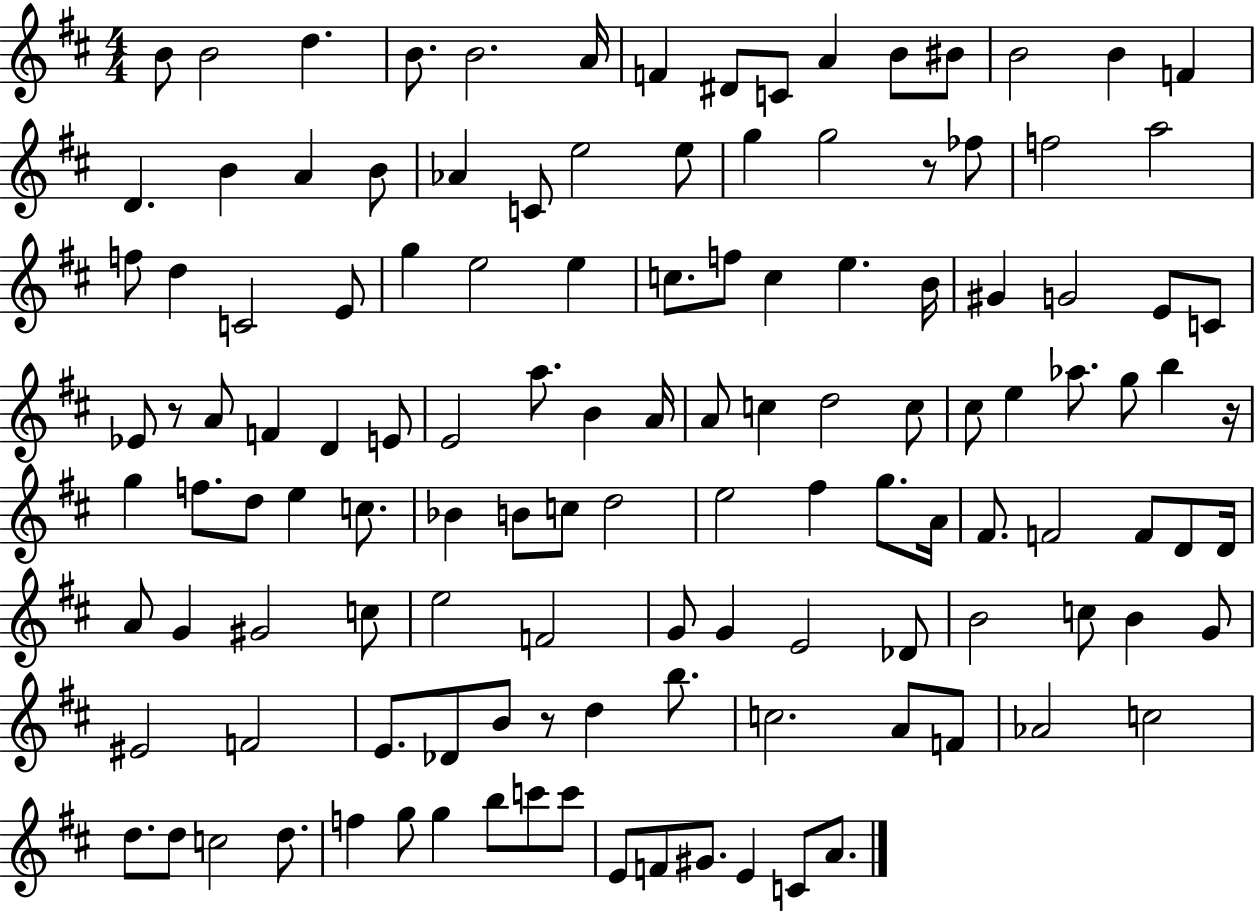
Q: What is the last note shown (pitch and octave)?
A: A4